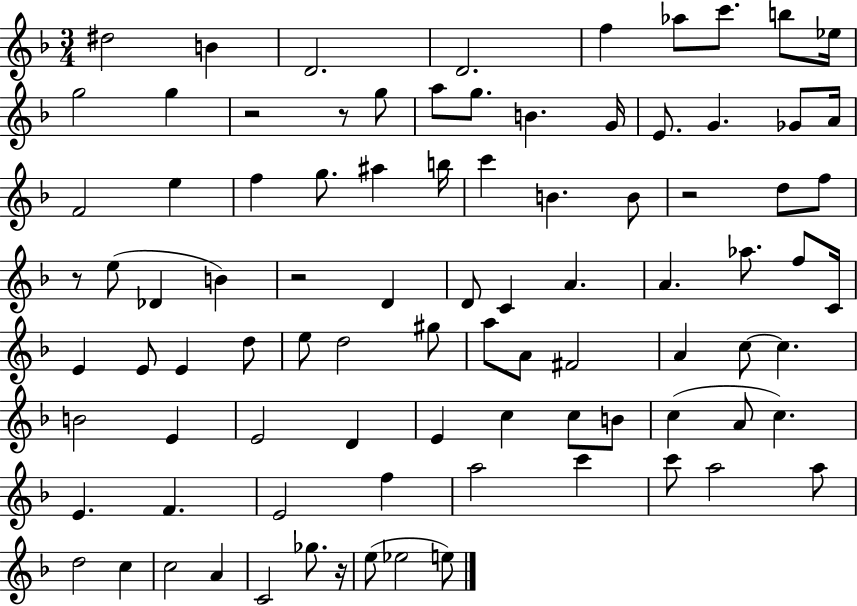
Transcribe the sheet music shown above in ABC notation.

X:1
T:
M:3/4
L:1/8
K:F
^d4 =B2 | D6 | D6 | f2 _a c'3/2 =b _e/2 |
g4 g2 | z4 z g | a g3/2 =B3 G/2 | E3/2 G3 _G A/2 |
F4 e2 | f2 g3/2 ^a2 =b/2 | c'2 =B3 =B | z4 d f |
z (e _D2 =B2) | z4 D2 | D C2 A3 | A3 _a3/2 f C/2 |
E2 E E2 d | e d4 ^g | a A ^F4 | A2 c- c3 |
=B4 E2 | E4 D2 | E2 c2 c =B | (c2 A c3) |
E3 F3 | E4 f2 | a4 c'2 | c' a4 a |
d4 c2 | c4 A2 | C4 _g3/2 z/2 | (e _e4 =e) |]